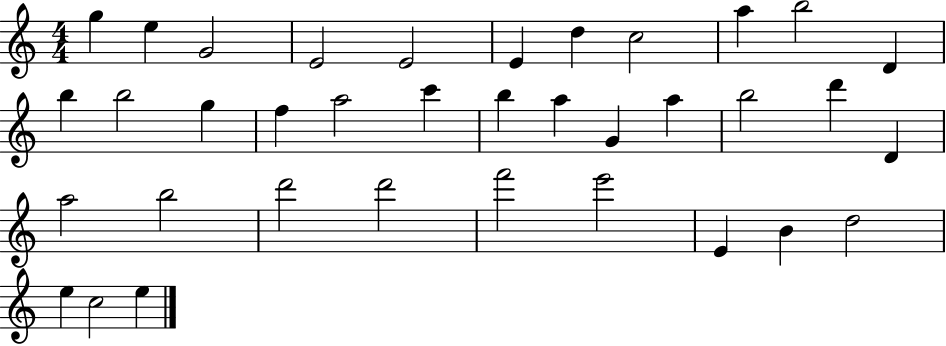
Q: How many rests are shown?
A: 0